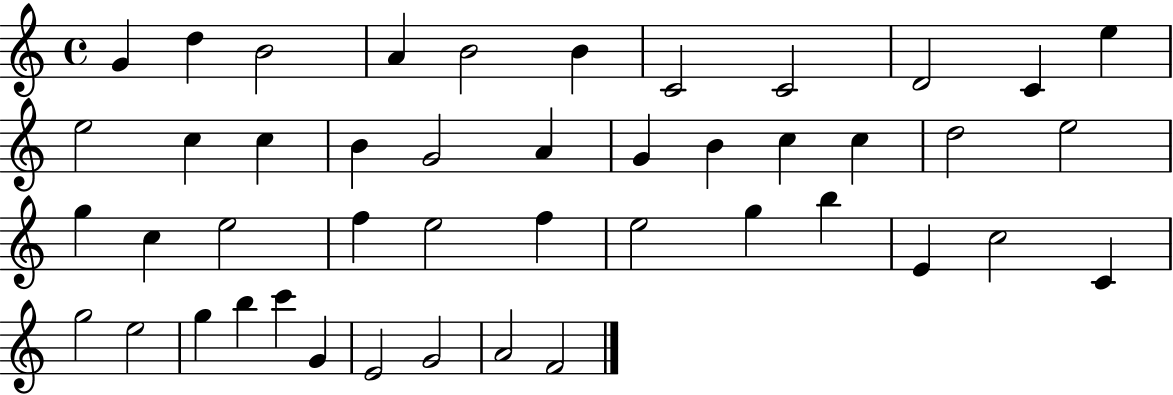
{
  \clef treble
  \time 4/4
  \defaultTimeSignature
  \key c \major
  g'4 d''4 b'2 | a'4 b'2 b'4 | c'2 c'2 | d'2 c'4 e''4 | \break e''2 c''4 c''4 | b'4 g'2 a'4 | g'4 b'4 c''4 c''4 | d''2 e''2 | \break g''4 c''4 e''2 | f''4 e''2 f''4 | e''2 g''4 b''4 | e'4 c''2 c'4 | \break g''2 e''2 | g''4 b''4 c'''4 g'4 | e'2 g'2 | a'2 f'2 | \break \bar "|."
}